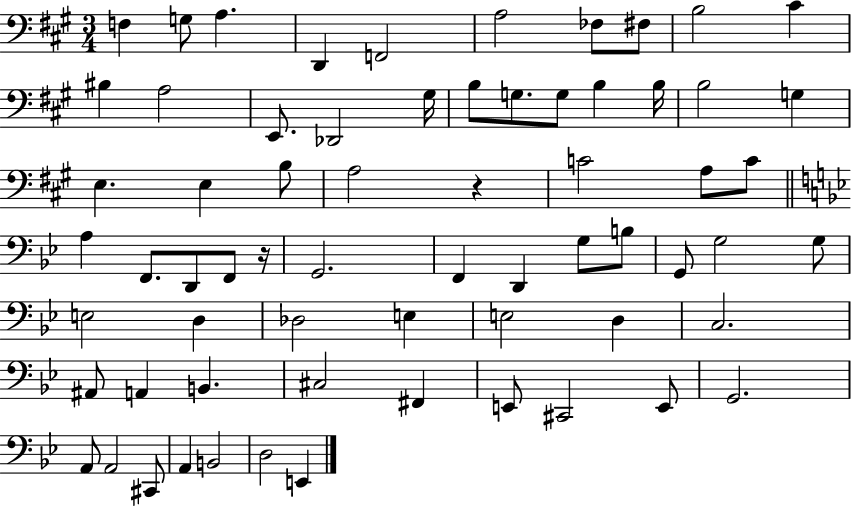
{
  \clef bass
  \numericTimeSignature
  \time 3/4
  \key a \major
  f4 g8 a4. | d,4 f,2 | a2 fes8 fis8 | b2 cis'4 | \break bis4 a2 | e,8. des,2 gis16 | b8 g8. g8 b4 b16 | b2 g4 | \break e4. e4 b8 | a2 r4 | c'2 a8 c'8 | \bar "||" \break \key bes \major a4 f,8. d,8 f,8 r16 | g,2. | f,4 d,4 g8 b8 | g,8 g2 g8 | \break e2 d4 | des2 e4 | e2 d4 | c2. | \break ais,8 a,4 b,4. | cis2 fis,4 | e,8 cis,2 e,8 | g,2. | \break a,8 a,2 cis,8 | a,4 b,2 | d2 e,4 | \bar "|."
}